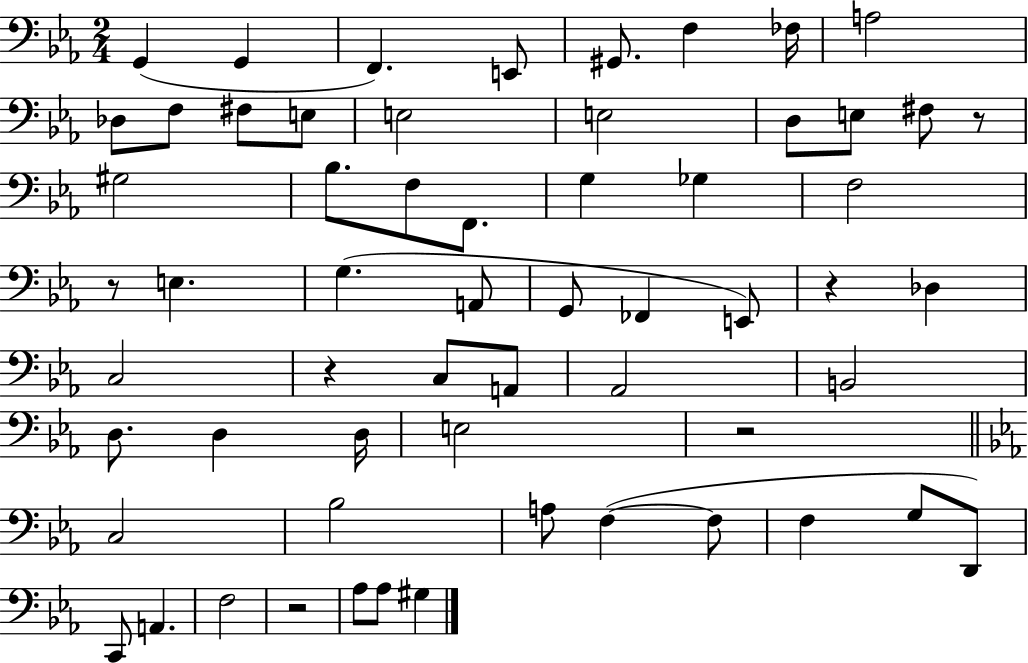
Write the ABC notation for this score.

X:1
T:
M:2/4
L:1/8
K:Eb clef=bass
(G,,2 G,,2 | F,,3) =E,, | ^G,,3/2 F,2 _F,/2 | =A,4 |
_D, F, ^F, =E, | =E,4 | =E,4 | D, =E, ^F, z |
^G,4 | B,3/2 F, F,,3/2 | G,2 _G,2 | F,4 |
z =E,3 | (G,3 =A,, | G,, _F,,2 =E,,) | z2 _D,2 |
C,4 | z2 C, =A,, | A,,4 | =B,,4 |
D,3/2 D,2 D,/2 | =E,4 | z4 ||
K:Eb clef=bass
C,4 | B,4 | =A, (F,2- F, | F,2 G, D,,) |
C,, =A,,3 | F,4 | z4 | A, A, ^G,2 |]